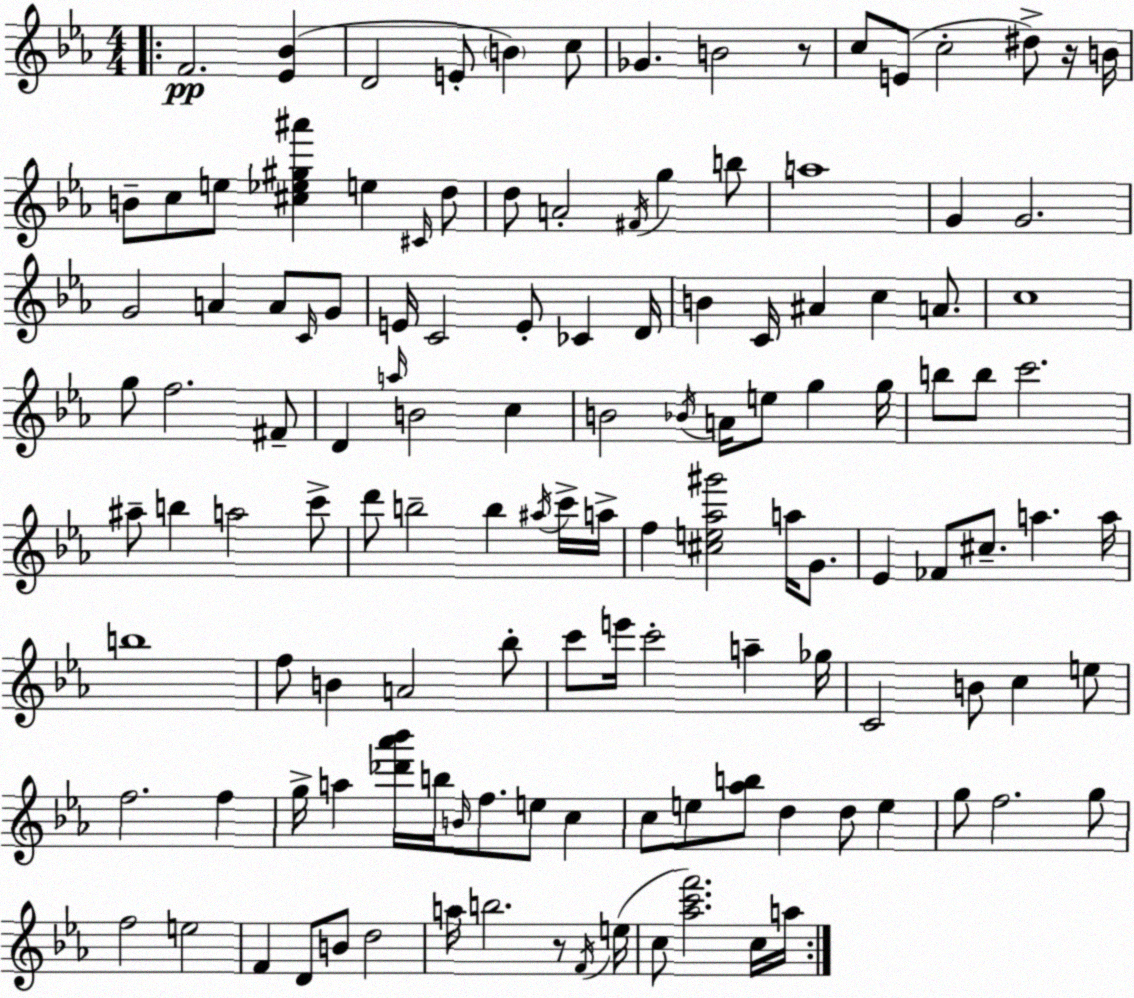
X:1
T:
M:4/4
L:1/8
K:Cm
|: !pp!F6 ([EB]2 | D4 .=E =B2) c | _G3 =B4 z | c (=E .c4 !accent!^d) z/2 =B/2 |
!tenuto!=B c =e [^c_e^g^a']2 =e2 {^C/2} d | d .=A4 {/^F/2} g2 =b | =a8 | G2 G6 |
G4 =A2 =A {C/2} G | =E/2 C4 .=E _C2 D/2 | =B2 C/2 ^A2 c2 =A3/2 | c8 |
g f6 !tenuto!^F | D2 {=a/2} =B4 c2 | =B4 {/_B/2} =A/2 =e g2 g/2 | =b =b c'6 |
!tenuto!^a =b2 =a4 !accent!c' | d' !tenuto!=b4 =b2 {/^a/2} !accent!c'/2 !accent!=a/2 | f2 [^c=ea^g']4 =a/2 =G3/2 | E2 _F !tenuto!^c3/2 =a3 =a/2 |
=b8 | f =B2 =A4 ._b | c' =e'/2 .c'4 !tenuto!=a2 _g/2 | C4 =B c2 =e |
f6 f2 | !accent!g/2 =a2 [_d'_a'b']/2 =b/2 {=B/2} f3/2 =e c2 | c =e [a=b] d2 d =e2 | g f6 g |
f4 =e4 | F2 D =B d4 | =a/2 =b6 z {/F/2} (=e/2 | c [ac'f']6) c/2 =a/2 :|